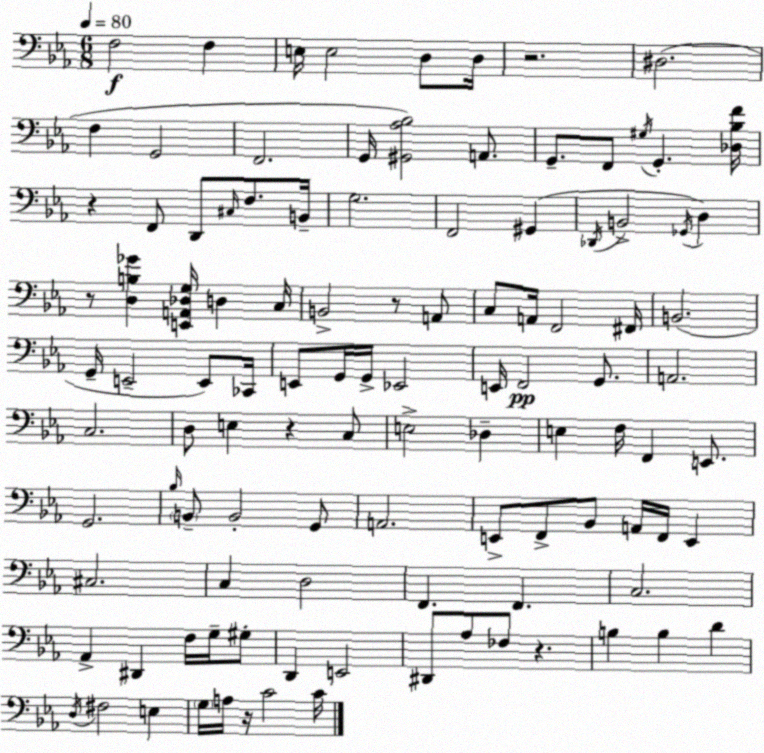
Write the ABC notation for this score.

X:1
T:
M:6/8
L:1/8
Q:1/4=80
K:Eb clef=bass
!f!F,4 F,2 | =E,/2 =E,4 D, D,/2 | z6 | (^D,6 |
F,2 G,,4 | F,,6 | G,,/2 [^G,,A,B,]4) =A,,3/2 | !tenuto!G,,3/2 F,, {/^G,/2} .=G,,3 [_D,B,F]/2 |
z2 F,, D,, {^C,/2} F,3/2 !tenuto!=B,,/2 | G,6 | F,,4 (^G,,2 | {/_D,,/2} !accent!=B,,4 {/_G,,/2} =D,2) |
z [D,=B,_G]2 [=E,,=A,,_D,=G,]/2 =D,2 C,/2 | !accent!=B,,4 z =A,, | C, =A,,/2 F,,4 ^F,,/2 | (=B,,6 |
!tenuto!G,,/2 !tenuto!=E,,4 =E,,) _C,,/2 | =E,, G,,/2 !accent!G,,/2 _E,,4 | =E,,/2 !pp!F,,4 G,,3/2 | =A,,6 |
C,6 | D, =E,2 z2 C, | !accent!=E,4 !tenuto!_D,2 | =E,2 F,/2 F,,2 =E,,3/2 |
G,,6 | {B,/2} !tenuto!=B,, .=B,,4 G,, | =A,,6 | !accent!=E,, !accent!F,, B,, =A,,/2 F,,/2 =E,,2 |
^C,6 | C,2 D,4 | F,,3 F,,3 | C,6 |
!accent!A,,2 ^D,,2 F,/2 !tenuto!G,/2 .^G, | D,,2 =E,,4 | ^D,, A, _F, z3 | =B,2 =B,2 D2 |
{/D,/2} ^F,4 =E,2 | G,/2 =A,/2 z/2 C4 C/2 |]